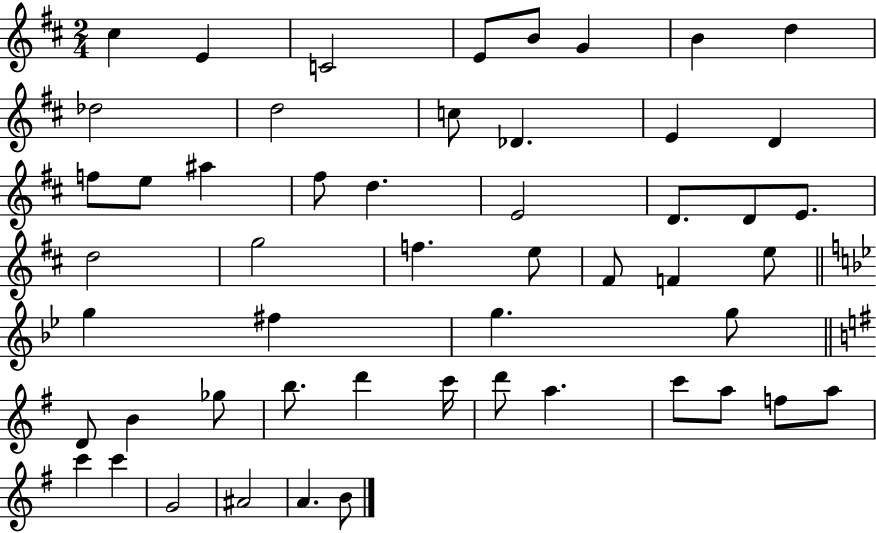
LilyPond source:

{
  \clef treble
  \numericTimeSignature
  \time 2/4
  \key d \major
  cis''4 e'4 | c'2 | e'8 b'8 g'4 | b'4 d''4 | \break des''2 | d''2 | c''8 des'4. | e'4 d'4 | \break f''8 e''8 ais''4 | fis''8 d''4. | e'2 | d'8. d'8 e'8. | \break d''2 | g''2 | f''4. e''8 | fis'8 f'4 e''8 | \break \bar "||" \break \key bes \major g''4 fis''4 | g''4. g''8 | \bar "||" \break \key e \minor d'8 b'4 ges''8 | b''8. d'''4 c'''16 | d'''8 a''4. | c'''8 a''8 f''8 a''8 | \break c'''4 c'''4 | g'2 | ais'2 | a'4. b'8 | \break \bar "|."
}